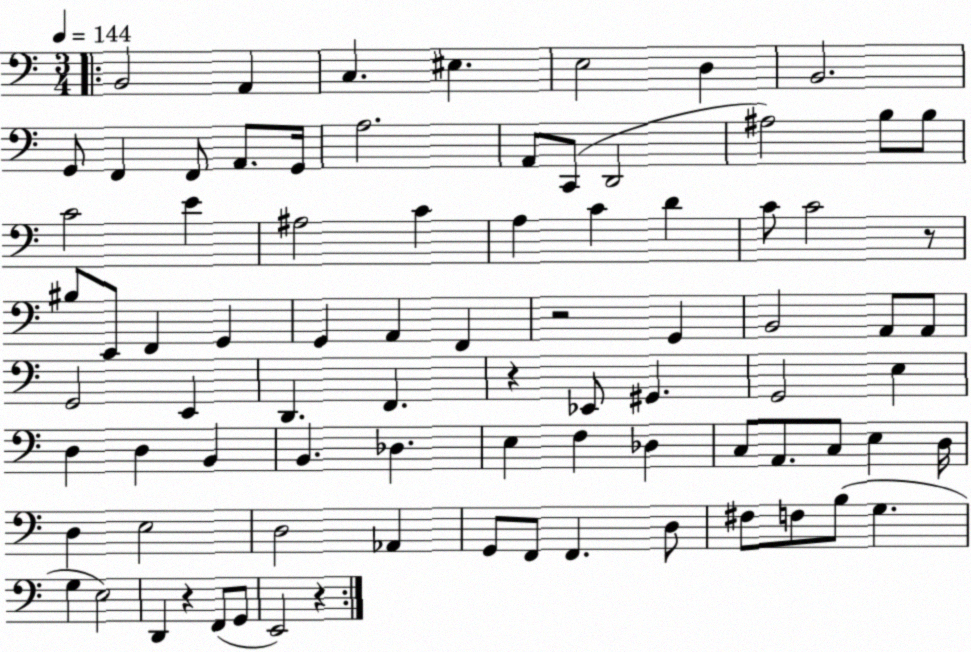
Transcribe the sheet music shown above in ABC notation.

X:1
T:
M:3/4
L:1/8
Q:1/4=144
K:C clef=bass
|: B,,4 A,,2 | C,3 ^E,3 | E,4 D,2 | B,,6 |
G,, F,,2 F,, A,,3/2 G,,/2 | A,6 | A,, (C,, D,,4 | ^A,4) B, B, |
C4 E2 | ^A,4 C2 | A,2 C2 D2 | C C4 z |
^B, E,, F,,2 G,,2 | G,,2 A,,2 F,,2 | z4 G,,2 | B,,4 A,, A,, |
G,,4 E,,2 | D,,3 F,,3 | z2 _E,, ^G,,3 | G,,4 E,2 |
D,2 D,2 B,,2 | B,,3 _D,3 | E,2 F,2 _D,2 | C, A,,3/2 C, E,2 D,/2 |
D,2 E,4 | D,4 _A,,2 | G,, F,, F,,3 D, | ^F, =F, (B, G,3 |
G,2 E,4) | D,,2 z2 (F,, G,, | E,,4) z2 :|